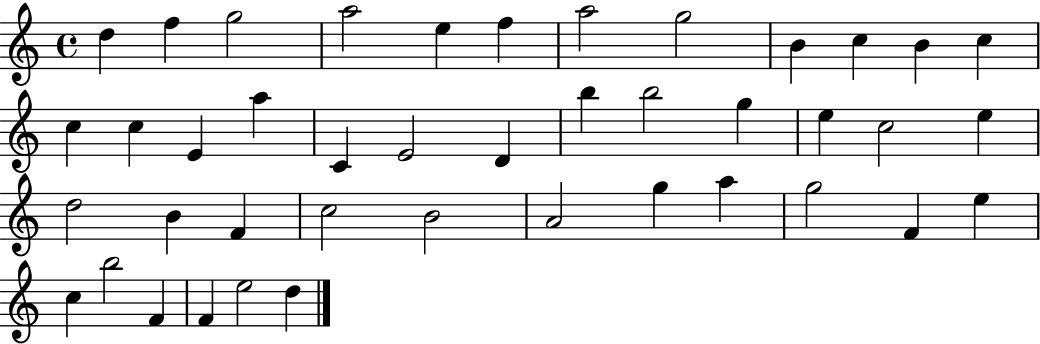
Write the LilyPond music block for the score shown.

{
  \clef treble
  \time 4/4
  \defaultTimeSignature
  \key c \major
  d''4 f''4 g''2 | a''2 e''4 f''4 | a''2 g''2 | b'4 c''4 b'4 c''4 | \break c''4 c''4 e'4 a''4 | c'4 e'2 d'4 | b''4 b''2 g''4 | e''4 c''2 e''4 | \break d''2 b'4 f'4 | c''2 b'2 | a'2 g''4 a''4 | g''2 f'4 e''4 | \break c''4 b''2 f'4 | f'4 e''2 d''4 | \bar "|."
}